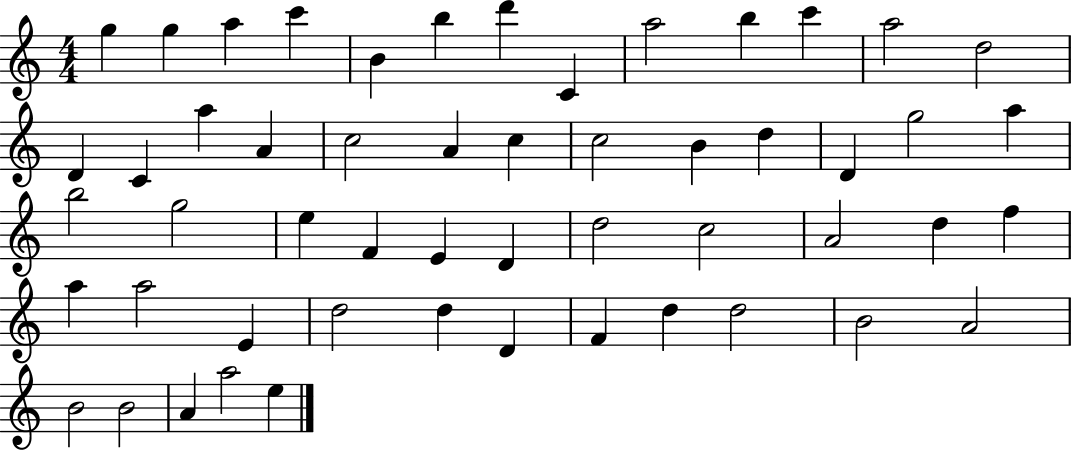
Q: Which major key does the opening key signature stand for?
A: C major